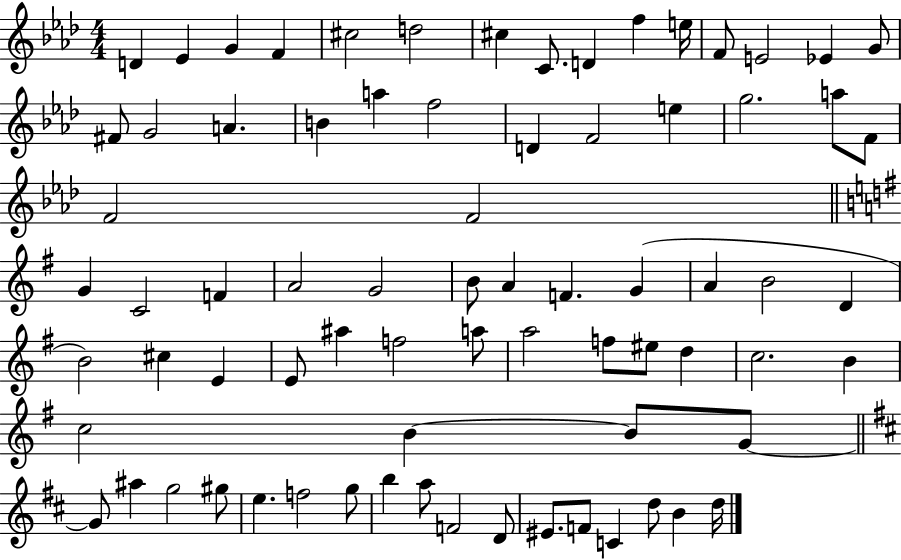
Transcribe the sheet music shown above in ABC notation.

X:1
T:
M:4/4
L:1/8
K:Ab
=D2 E2 G2 F2 | ^c4 =d4 | ^c2 =C3/2 =D2 f2 =e/2 | F =E4 _E2 G |
^F G4 =A3 | =B2 =a2 f4 | =D2 F4 =e2 | g6 =a F |
F4 F4 ||
K:G
G2 C4 =F2 | A4 G4 | B A2 =F3 (G2 | A2 B4 D2 |
B4) ^c2 E2 | E ^a2 =f4 =a | a4 =f ^e d2 | c6 B2 |
c4 B2- B G- ||
K:D
G ^a2 g4 ^g | e3 =f4 g | b2 a =F4 D | ^E3/2 =F =C2 d B2 d/2 |]